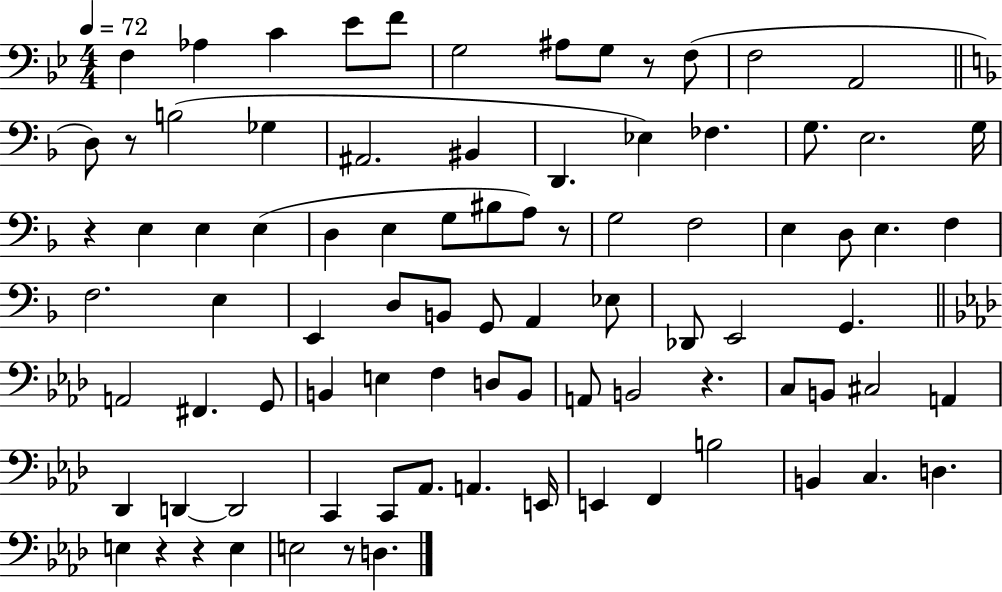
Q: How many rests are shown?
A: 8